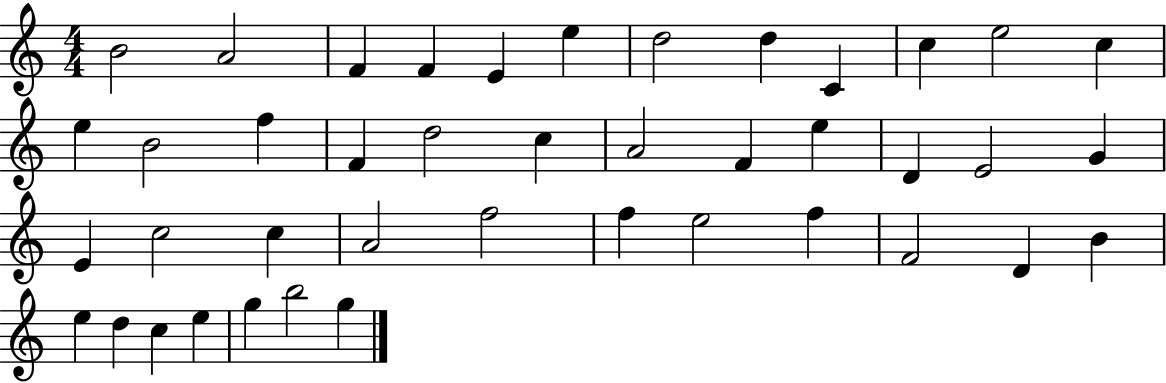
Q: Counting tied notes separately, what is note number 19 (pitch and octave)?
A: A4